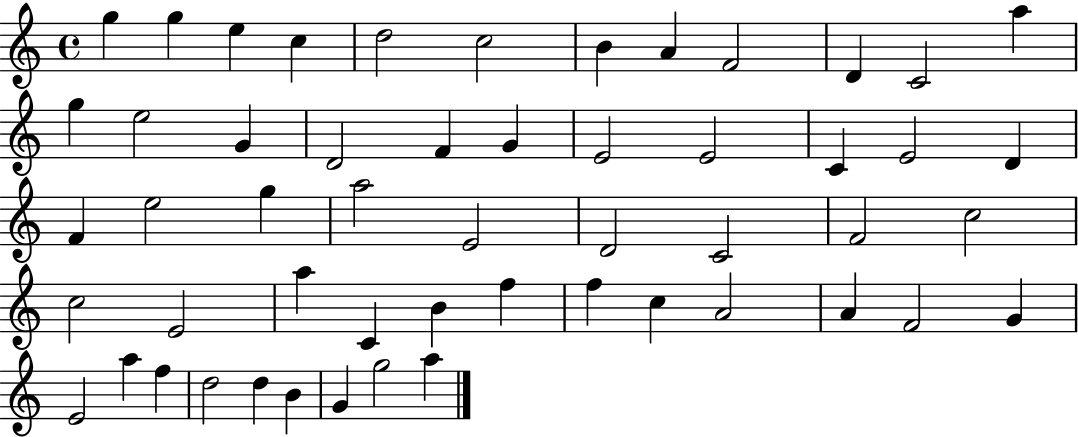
G5/q G5/q E5/q C5/q D5/h C5/h B4/q A4/q F4/h D4/q C4/h A5/q G5/q E5/h G4/q D4/h F4/q G4/q E4/h E4/h C4/q E4/h D4/q F4/q E5/h G5/q A5/h E4/h D4/h C4/h F4/h C5/h C5/h E4/h A5/q C4/q B4/q F5/q F5/q C5/q A4/h A4/q F4/h G4/q E4/h A5/q F5/q D5/h D5/q B4/q G4/q G5/h A5/q